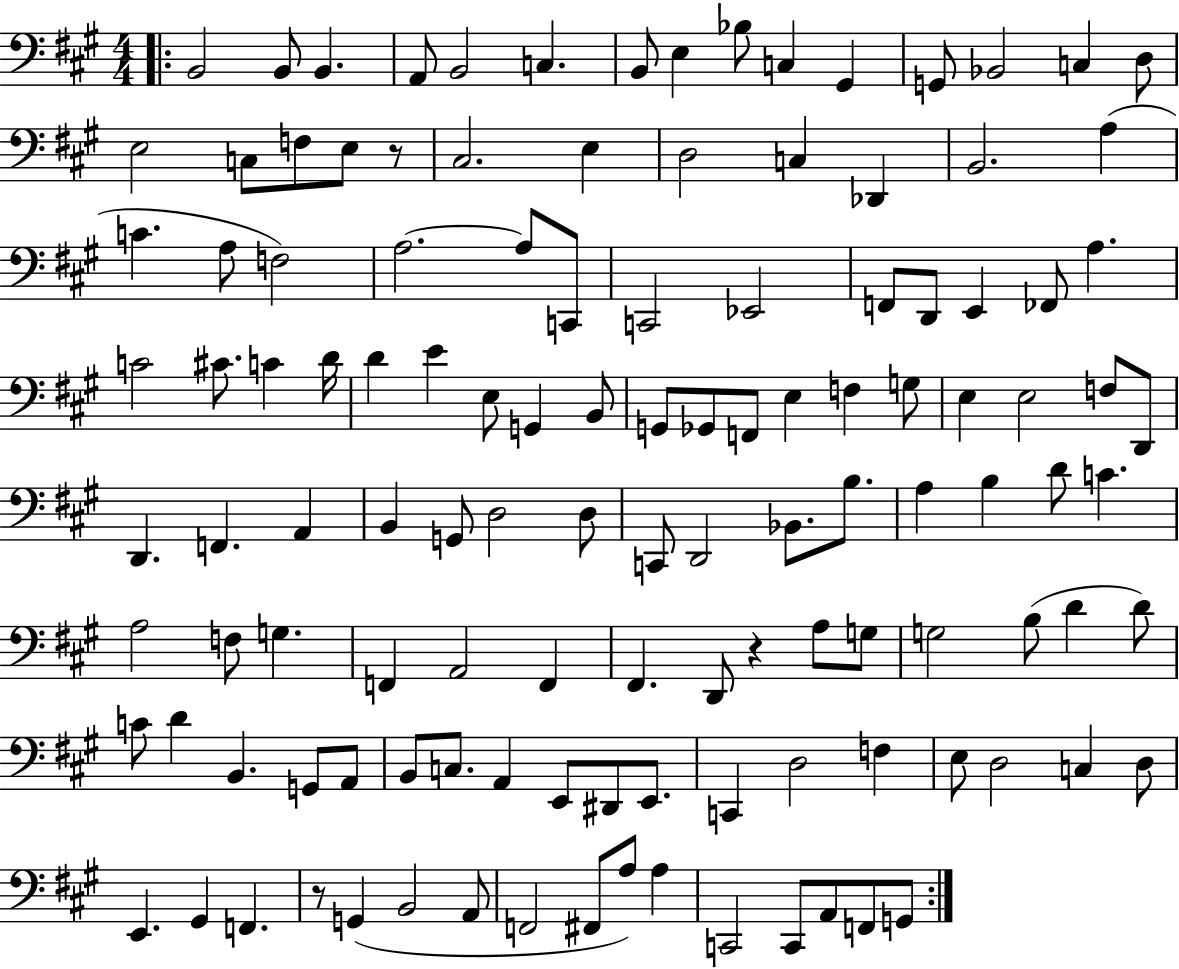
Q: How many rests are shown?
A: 3